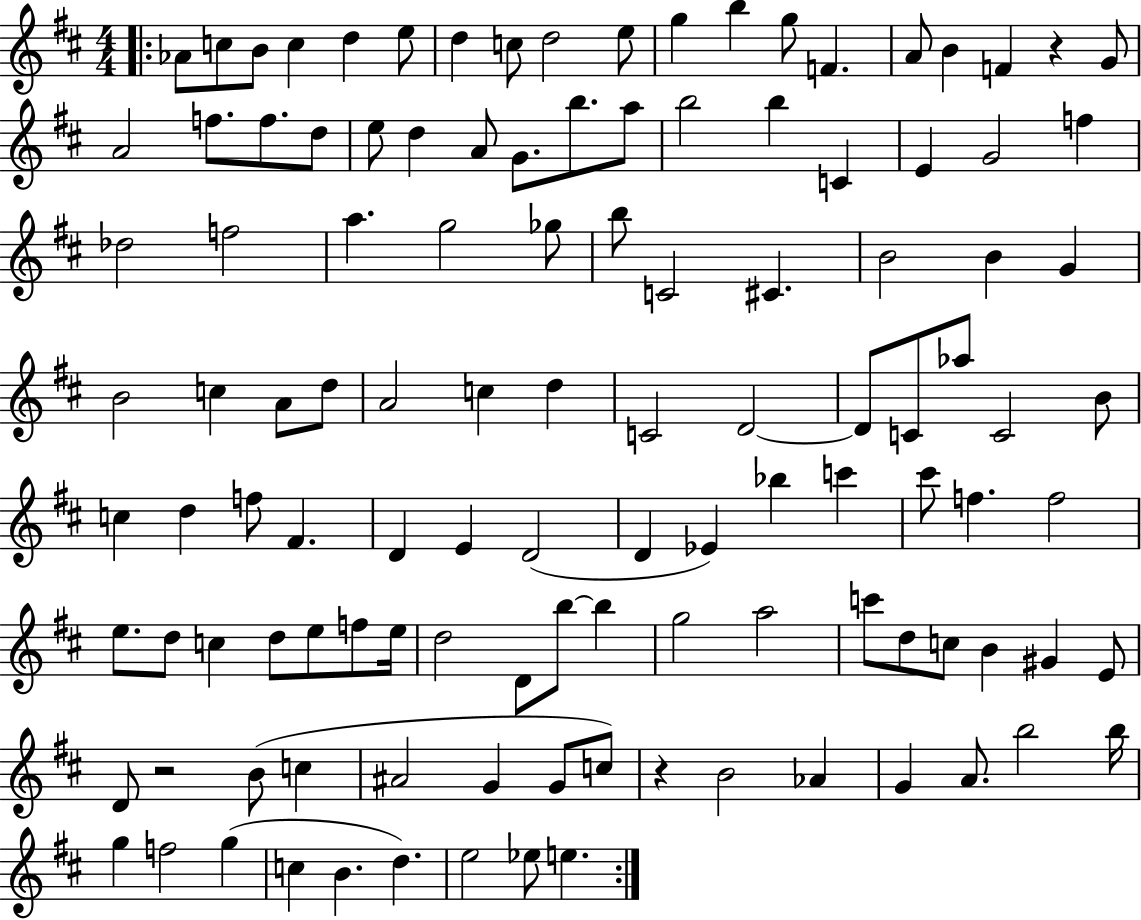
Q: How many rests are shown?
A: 3